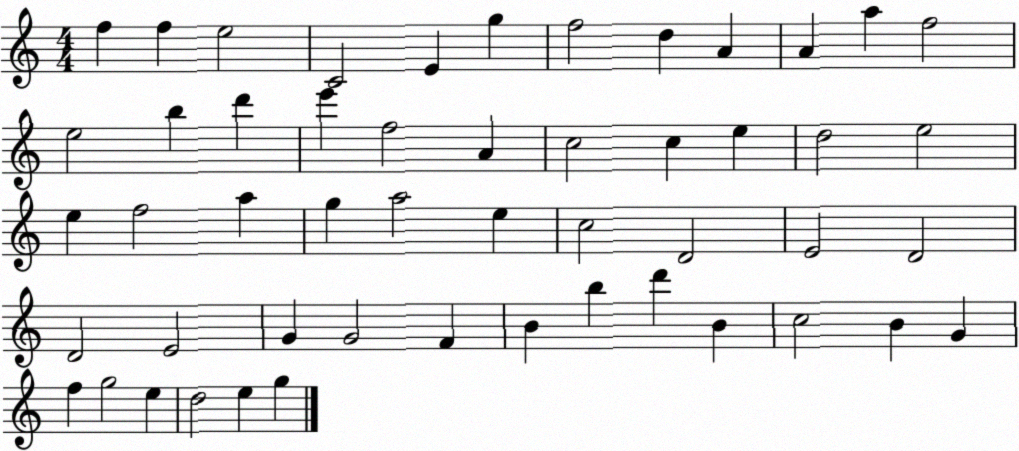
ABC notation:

X:1
T:
M:4/4
L:1/8
K:C
f2 f2 e4 | C4 E2 g2 | f4 d2 A2 | A2 a2 f4 |
e4 b2 d'2 | e'2 f4 A2 | c4 c2 e2 | d4 e4 |
e2 f4 a2 | g2 a4 e2 | c4 D4 | E4 D4 |
D4 E4 | G2 G4 F2 | B2 b2 d'2 B2 | c4 B2 G2 |
f2 g4 e2 | d4 e2 g2 |]